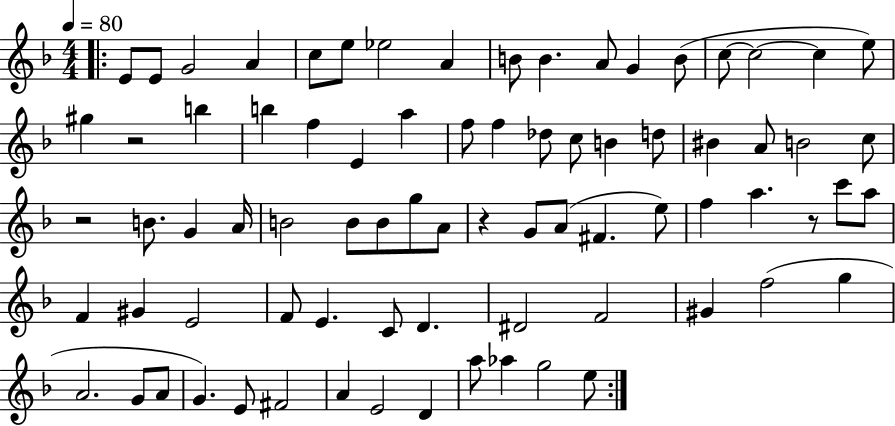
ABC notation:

X:1
T:
M:4/4
L:1/8
Q:1/4=80
K:F
|: E E G4 A2 | c e _e4 A2 | =B =B3 A G2 (=B | c- c4- c2 e) |
^g2 z4 =b2 | =b2 f2 E2 a2 | f f2 _d c =B2 =d | ^B2 A =B4 c |
z4 =B3/2 G2 A/2 | =B4 =B =B g A | z2 G (A ^F3 e) | f2 a3 z c' a |
F2 ^G2 E4 | F E3 C D3 | ^D4 F4 | ^G2 (f4 =g2 |
A6 G A | G3) E ^F4 | A2 E4 D2 | a _a2 g4 e :|